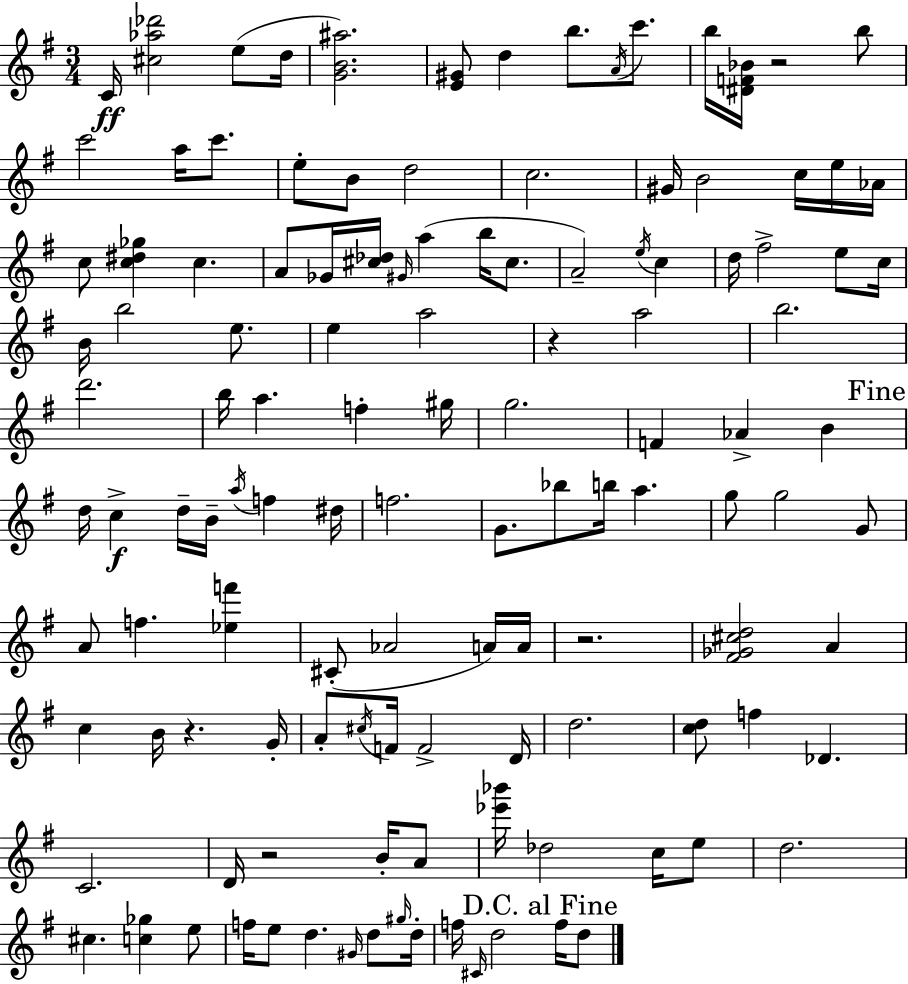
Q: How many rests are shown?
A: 5